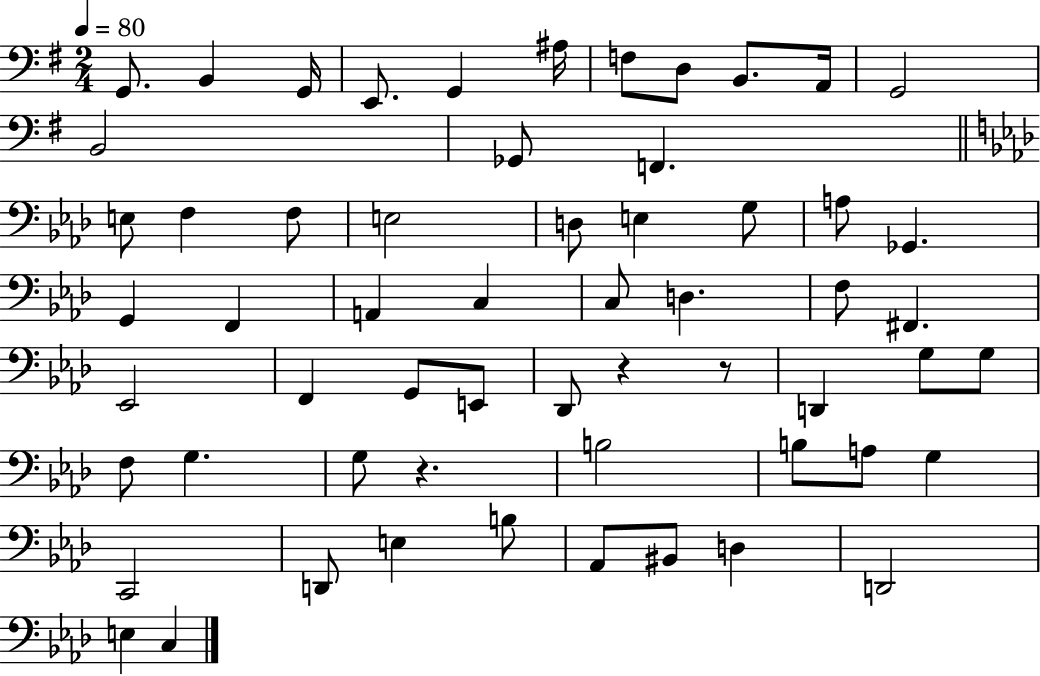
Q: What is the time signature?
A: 2/4